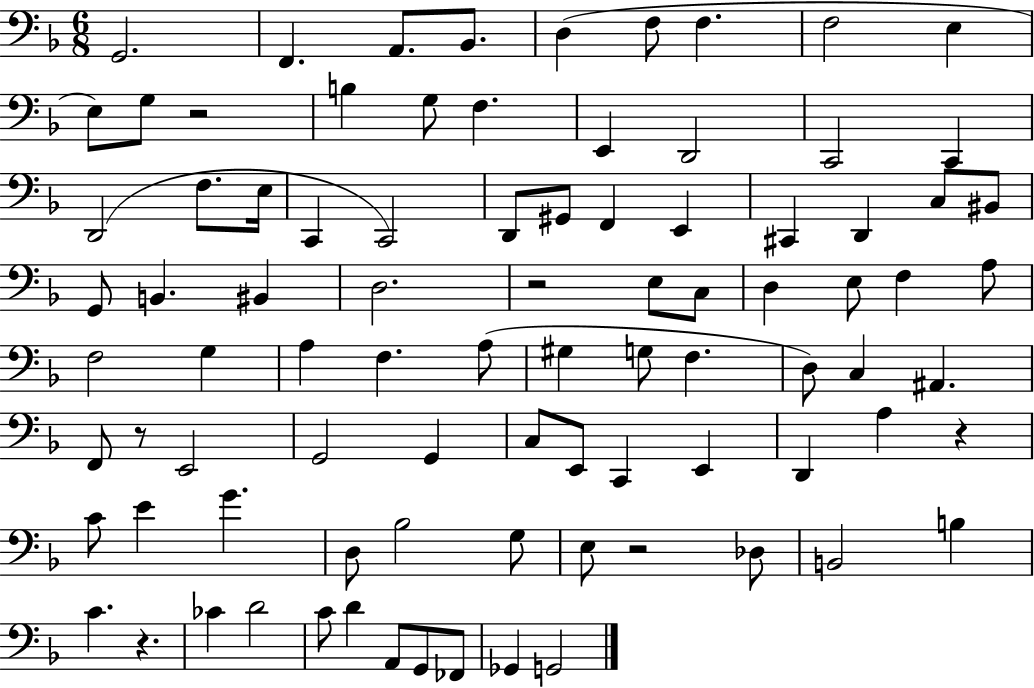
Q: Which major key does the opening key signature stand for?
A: F major